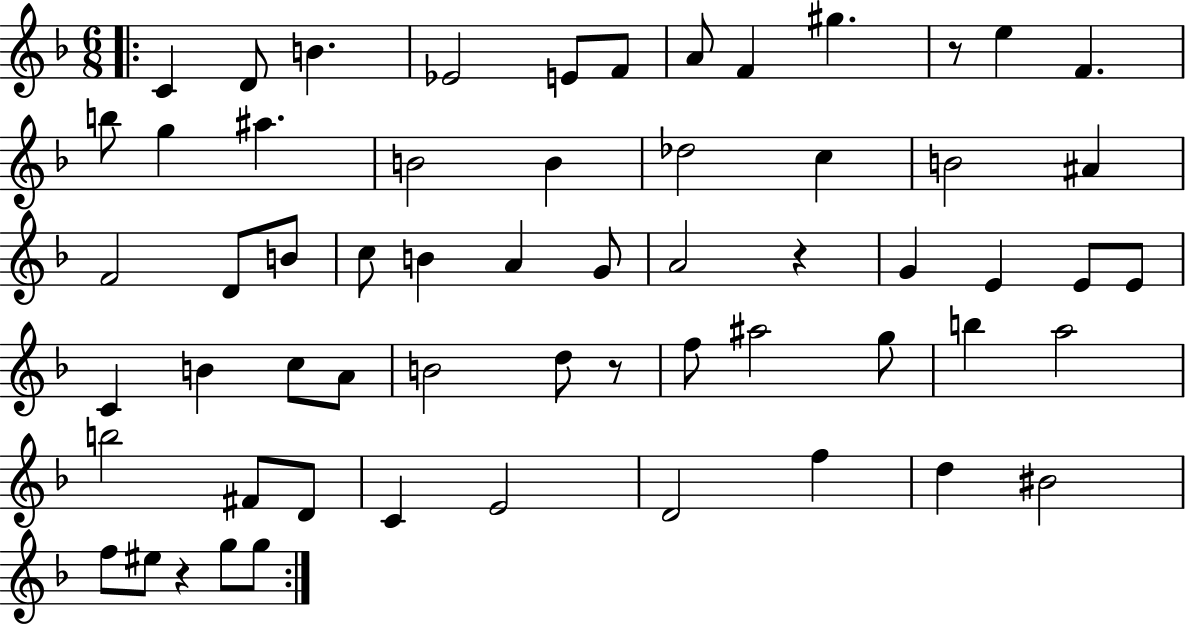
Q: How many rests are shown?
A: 4